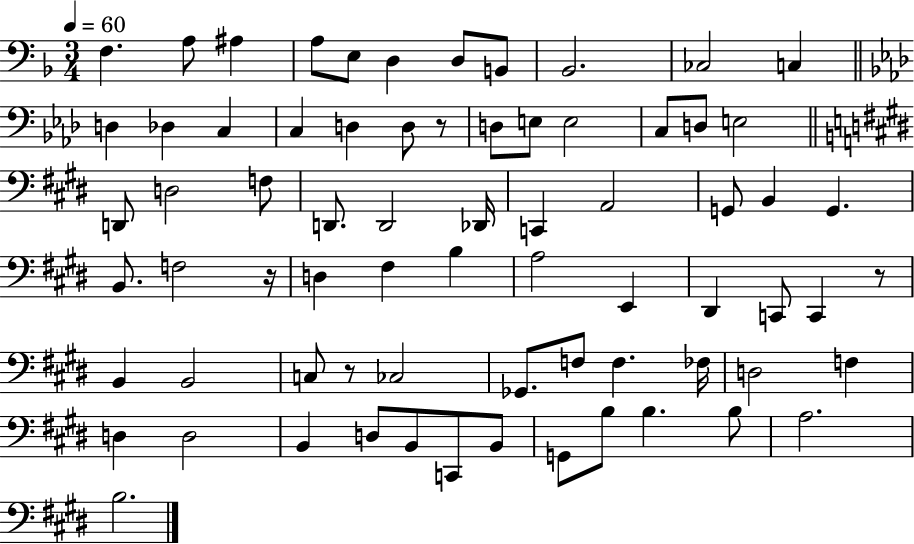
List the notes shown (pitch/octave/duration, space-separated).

F3/q. A3/e A#3/q A3/e E3/e D3/q D3/e B2/e Bb2/h. Cb3/h C3/q D3/q Db3/q C3/q C3/q D3/q D3/e R/e D3/e E3/e E3/h C3/e D3/e E3/h D2/e D3/h F3/e D2/e. D2/h Db2/s C2/q A2/h G2/e B2/q G2/q. B2/e. F3/h R/s D3/q F#3/q B3/q A3/h E2/q D#2/q C2/e C2/q R/e B2/q B2/h C3/e R/e Cb3/h Gb2/e. F3/e F3/q. Fb3/s D3/h F3/q D3/q D3/h B2/q D3/e B2/e C2/e B2/e G2/e B3/e B3/q. B3/e A3/h. B3/h.